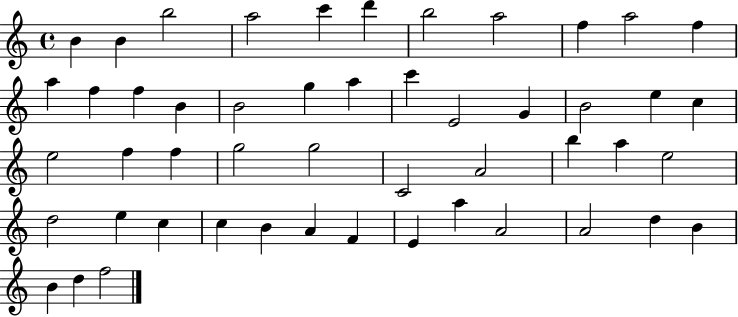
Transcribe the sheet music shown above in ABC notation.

X:1
T:
M:C
L:1/8
K:C
B2 B2 b4 | a4 c'2 d'2 | b4 a4 | f2 a4 f2 |
a2 f2 f2 B2 | B4 g2 a2 | c'2 E4 G2 | B4 e2 c2 |
e4 f2 f2 | g4 g4 | C4 A4 | b2 a2 e4 |
d4 e2 c2 | c2 B2 A2 F2 | E2 a2 A4 | A4 d2 B2 |
B2 d2 f4 |]